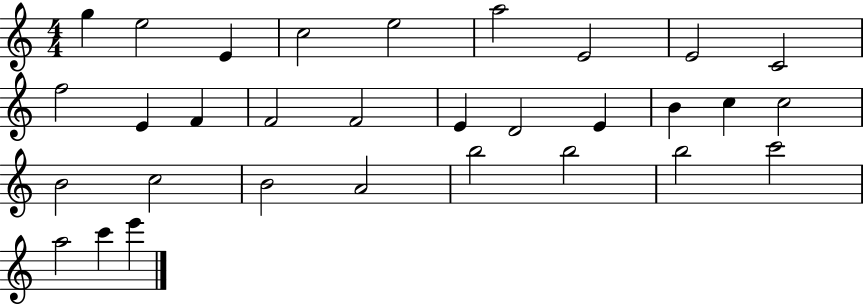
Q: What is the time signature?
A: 4/4